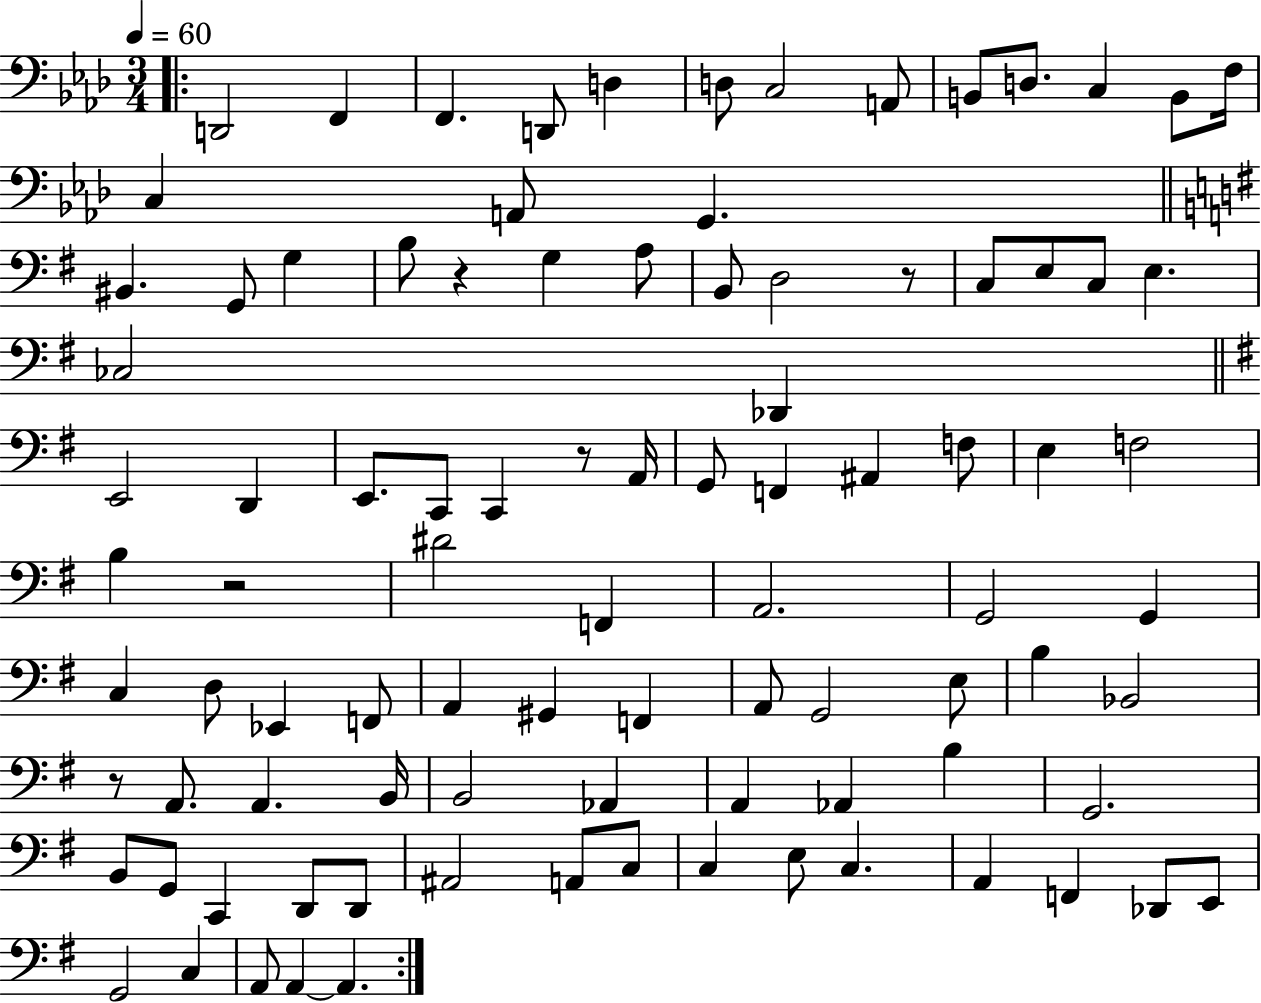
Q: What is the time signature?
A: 3/4